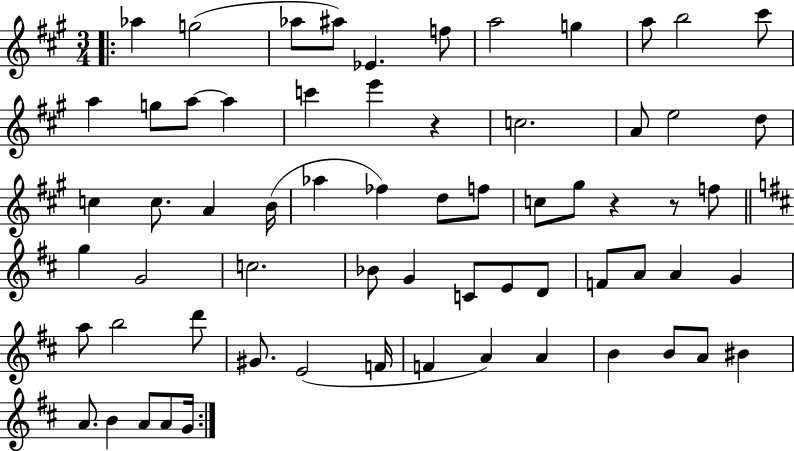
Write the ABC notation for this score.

X:1
T:
M:3/4
L:1/8
K:A
|: _a2 (=g4 | _a ^a) _E3 =f | a4 =g2 | a b4 c' |
a2 =g a- a2 | =c'2 e'2 z2 | =c6 | A e4 d |
=c2 =c3/2 A2 (B/2 | _a2 _f2) d =f | =c g z2 z =f ||
K:Bm
g2 G4 | =c6 | _B G2 =C E D | =F A A2 G2 |
a b4 d' | ^G3/2 (E4 =F/2 | =F2 A2) A2 | B2 B A ^B2 |
A3/2 B2 A A G/2 :|